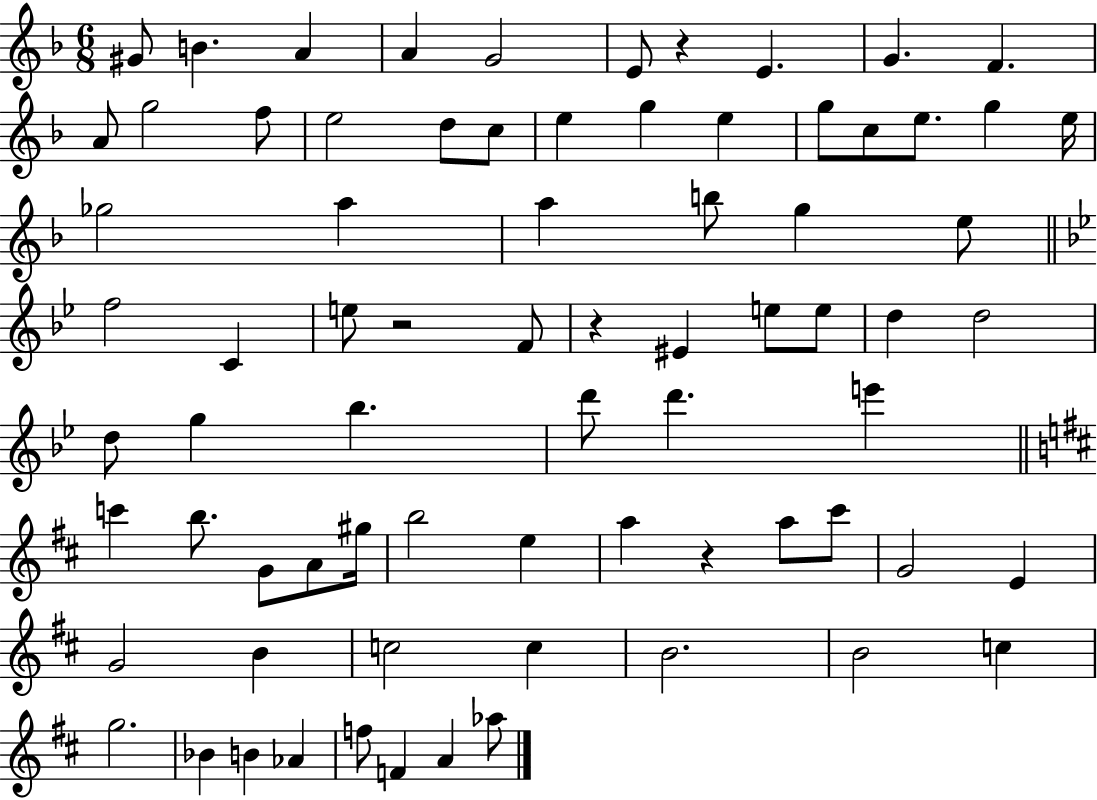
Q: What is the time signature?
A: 6/8